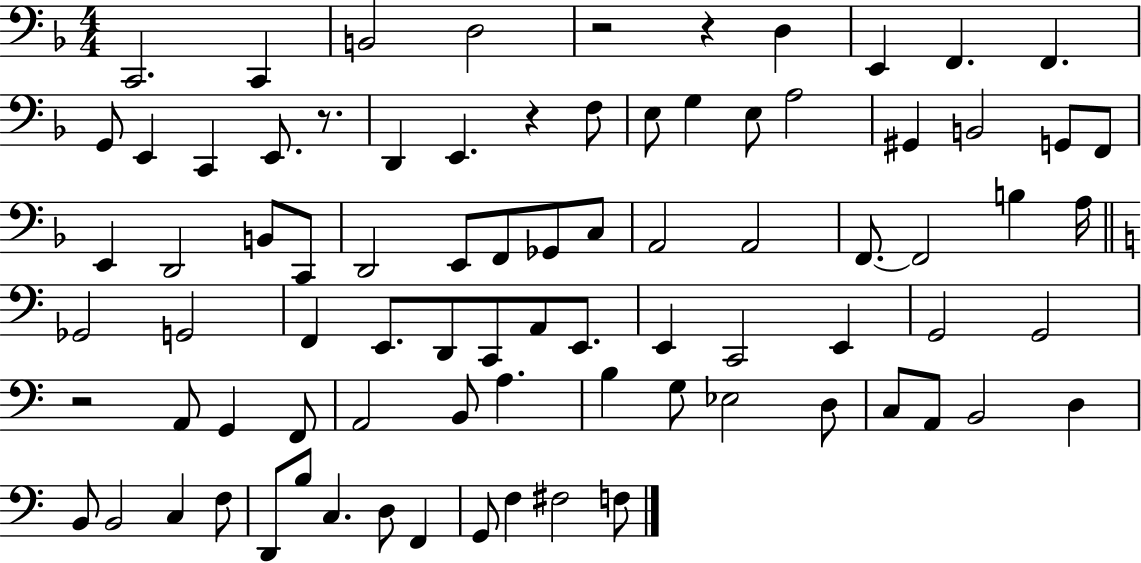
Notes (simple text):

C2/h. C2/q B2/h D3/h R/h R/q D3/q E2/q F2/q. F2/q. G2/e E2/q C2/q E2/e. R/e. D2/q E2/q. R/q F3/e E3/e G3/q E3/e A3/h G#2/q B2/h G2/e F2/e E2/q D2/h B2/e C2/e D2/h E2/e F2/e Gb2/e C3/e A2/h A2/h F2/e. F2/h B3/q A3/s Gb2/h G2/h F2/q E2/e. D2/e C2/e A2/e E2/e. E2/q C2/h E2/q G2/h G2/h R/h A2/e G2/q F2/e A2/h B2/e A3/q. B3/q G3/e Eb3/h D3/e C3/e A2/e B2/h D3/q B2/e B2/h C3/q F3/e D2/e B3/e C3/q. D3/e F2/q G2/e F3/q F#3/h F3/e